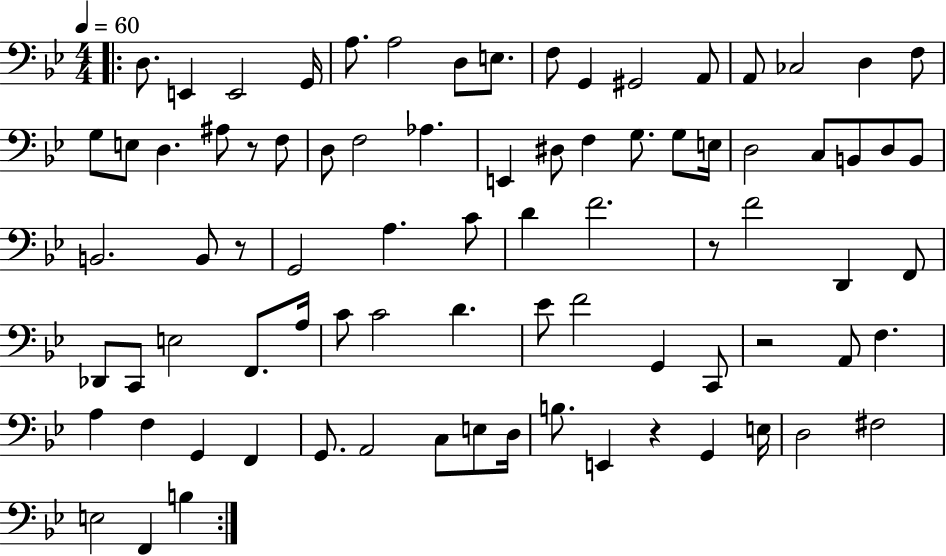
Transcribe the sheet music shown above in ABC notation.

X:1
T:
M:4/4
L:1/8
Q:1/4=60
K:Bb clef=bass
|: D,3/2 =E,,2 =E,,4 G,,/2 | A,3/2 A,4 D, =E,3/2 | F, G,,2 ^G,,4 A,, | A,, _C,4 D,2 F, |
G, =E, D,3 ^A, z F, | D, F,4 _A,3 | =E,,2 ^D, F,2 G,3/2 G, =E,/2 | D,4 C, =B,, D, =B,, |
=B,,6 =B,, z | G,,4 A,3 C | D2 F6 | z F4 D,,2 F,, |
_D,, C,, =E,4 F,,3/2 A,/2 | C C4 D3 | E F4 G,,2 C,, | z4 A,, F,3 |
A,2 F,2 G,,2 F,,2 | G,,3/2 A,,4 C, =E, D,/2 | =B,3/2 =E,,2 z2 G,,2 =E,/2 | D,4 ^F,4 |
=E,4 F,,2 =B,2 :|